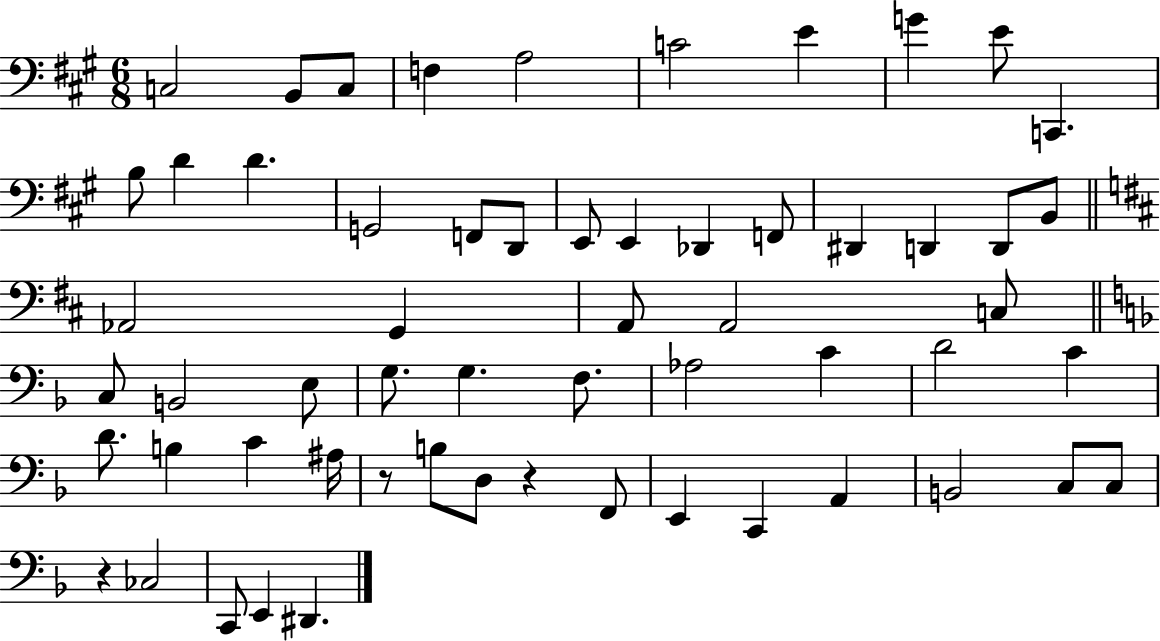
X:1
T:
M:6/8
L:1/8
K:A clef=bass
=C,4 B,, =C, | =F,2 A,4 | =C4 E2 | =G2 E =C,,3 |
B, D2 D3 | =G,,4 =F,, D,, | E,, E,,2 _D,,2 =F,, | ^D,,2 =D,,2 =D,, B,, ||
K:D clef=bass
_A,,4 G,,2 | A,, A,,4 =C, ||
K:F clef=bass
C, =B,,4 E, | G,3/2 G,3 F,3/2 | _A,4 C2 | D4 C2 |
D3/2 =B,2 C2 ^A,/2 | z =B, D, z2 F,, | E,,2 C,,2 A,,2 | =B,,4 C, C, |
z2 _C,4 | C,, E,,2 ^D,,3 |]